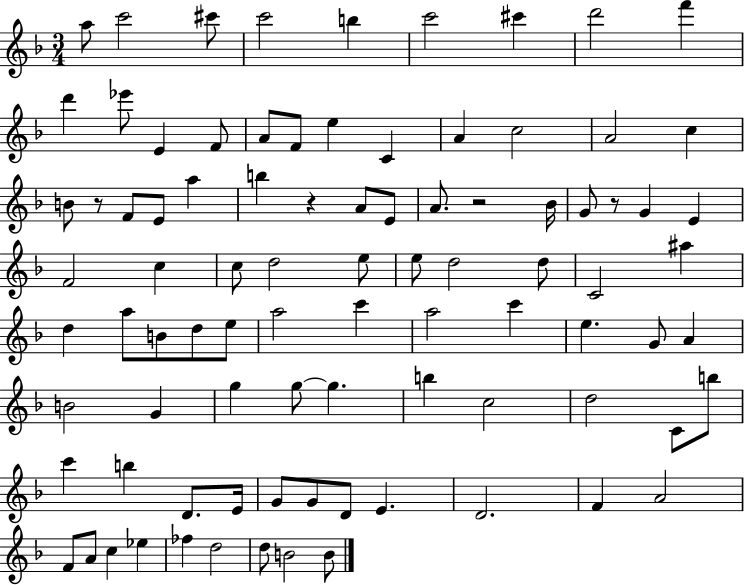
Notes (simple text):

A5/e C6/h C#6/e C6/h B5/q C6/h C#6/q D6/h F6/q D6/q Eb6/e E4/q F4/e A4/e F4/e E5/q C4/q A4/q C5/h A4/h C5/q B4/e R/e F4/e E4/e A5/q B5/q R/q A4/e E4/e A4/e. R/h Bb4/s G4/e R/e G4/q E4/q F4/h C5/q C5/e D5/h E5/e E5/e D5/h D5/e C4/h A#5/q D5/q A5/e B4/e D5/e E5/e A5/h C6/q A5/h C6/q E5/q. G4/e A4/q B4/h G4/q G5/q G5/e G5/q. B5/q C5/h D5/h C4/e B5/e C6/q B5/q D4/e. E4/s G4/e G4/e D4/e E4/q. D4/h. F4/q A4/h F4/e A4/e C5/q Eb5/q Fb5/q D5/h D5/e B4/h B4/e